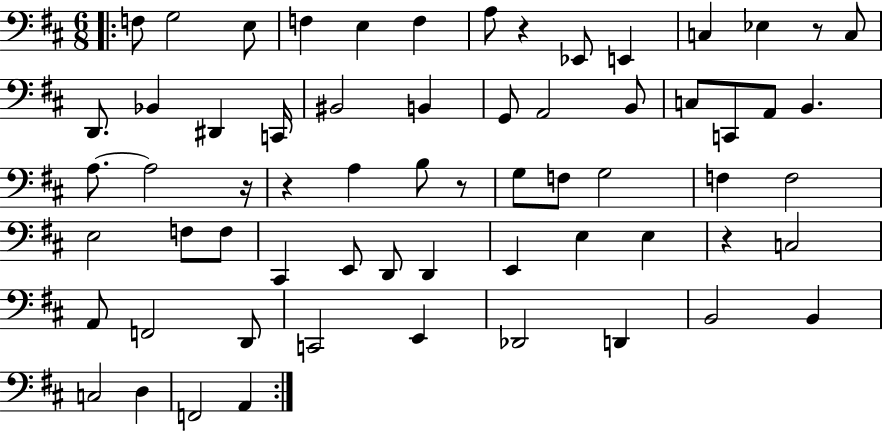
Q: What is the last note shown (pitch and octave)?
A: A2